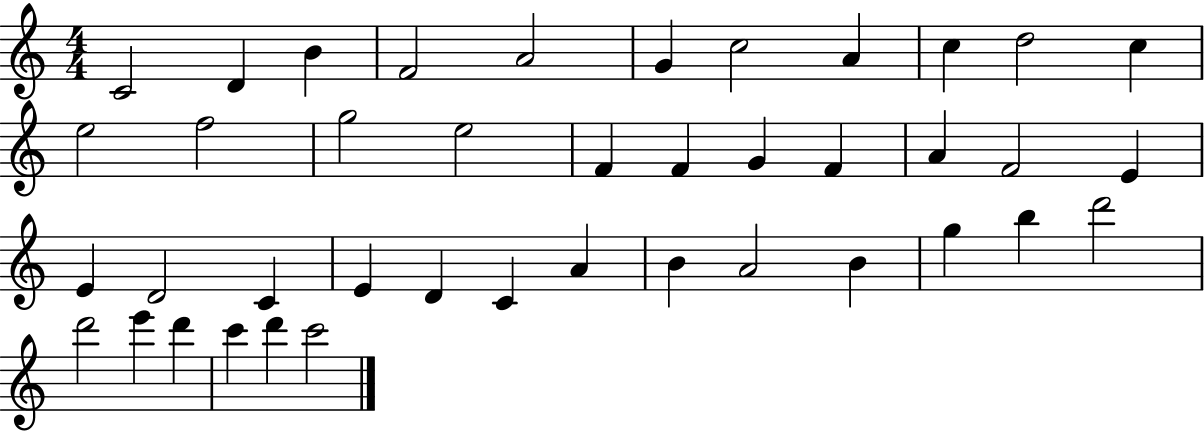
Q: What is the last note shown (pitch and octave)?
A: C6